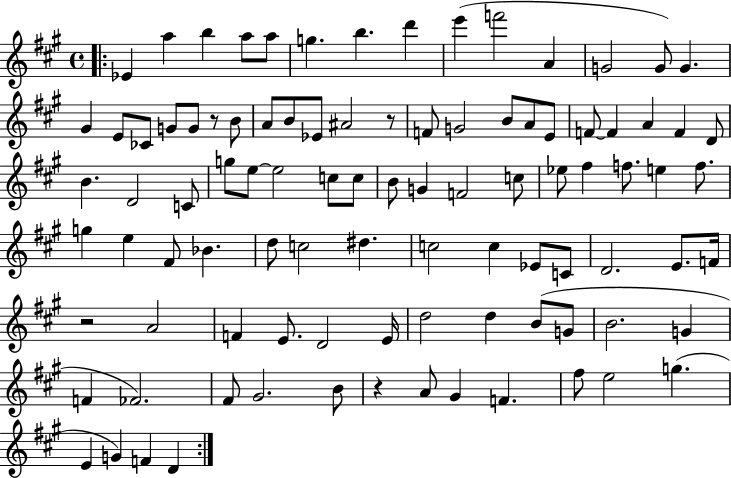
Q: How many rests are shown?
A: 4